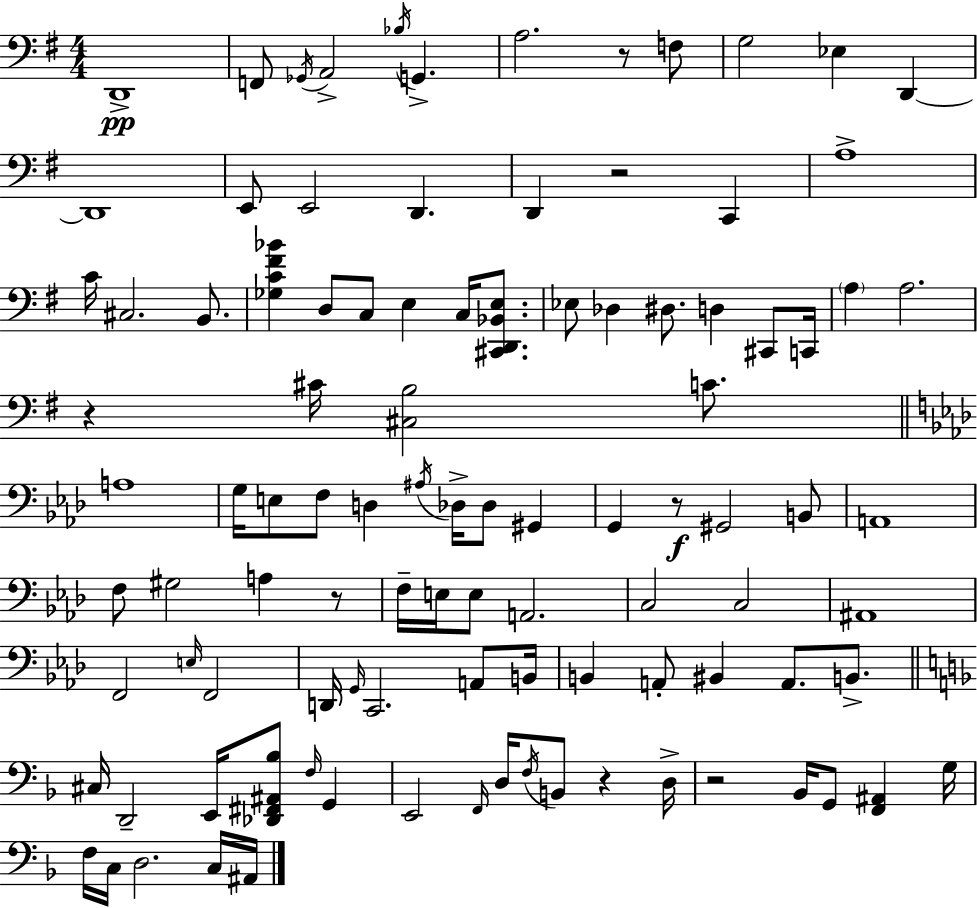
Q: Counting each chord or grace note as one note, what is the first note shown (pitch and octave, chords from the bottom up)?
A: D2